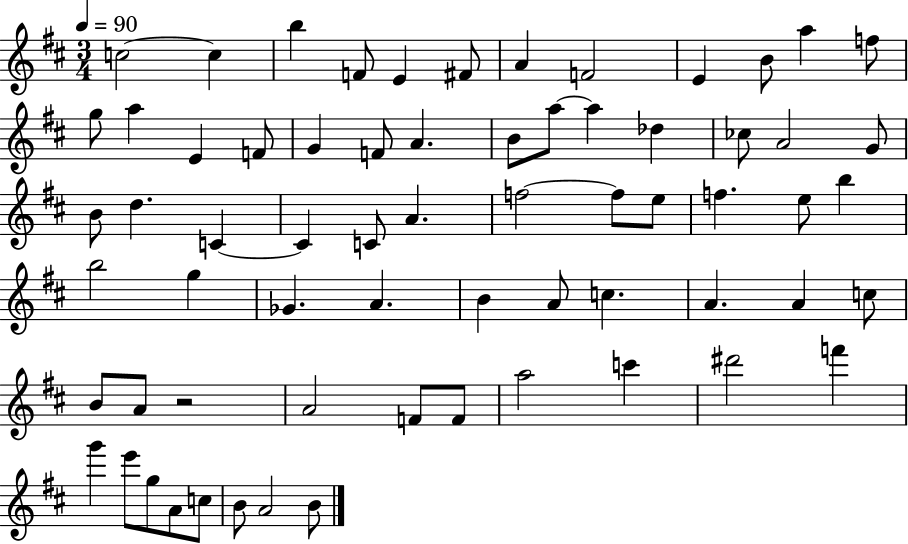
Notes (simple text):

C5/h C5/q B5/q F4/e E4/q F#4/e A4/q F4/h E4/q B4/e A5/q F5/e G5/e A5/q E4/q F4/e G4/q F4/e A4/q. B4/e A5/e A5/q Db5/q Cb5/e A4/h G4/e B4/e D5/q. C4/q C4/q C4/e A4/q. F5/h F5/e E5/e F5/q. E5/e B5/q B5/h G5/q Gb4/q. A4/q. B4/q A4/e C5/q. A4/q. A4/q C5/e B4/e A4/e R/h A4/h F4/e F4/e A5/h C6/q D#6/h F6/q G6/q E6/e G5/e A4/e C5/e B4/e A4/h B4/e